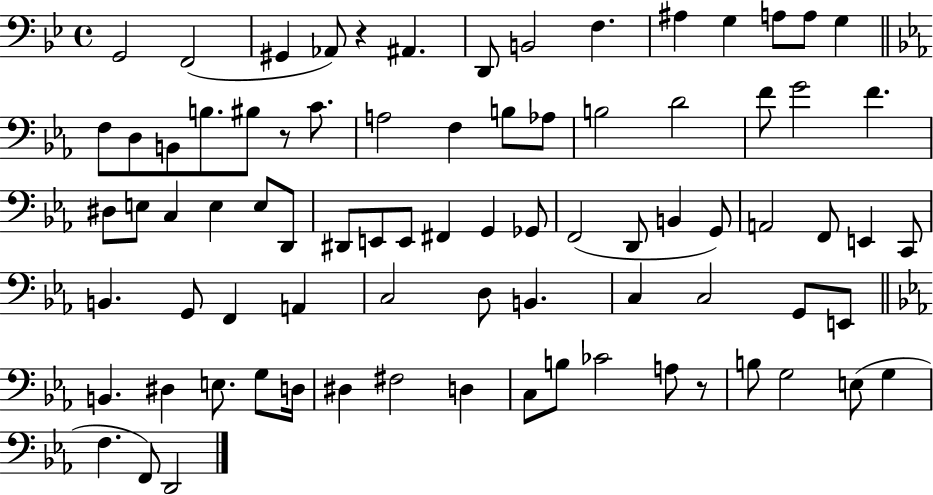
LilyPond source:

{
  \clef bass
  \time 4/4
  \defaultTimeSignature
  \key bes \major
  g,2 f,2( | gis,4 aes,8) r4 ais,4. | d,8 b,2 f4. | ais4 g4 a8 a8 g4 | \break \bar "||" \break \key c \minor f8 d8 b,8 b8. bis8 r8 c'8. | a2 f4 b8 aes8 | b2 d'2 | f'8 g'2 f'4. | \break dis8 e8 c4 e4 e8 d,8 | dis,8 e,8 e,8 fis,4 g,4 ges,8 | f,2( d,8 b,4 g,8) | a,2 f,8 e,4 c,8 | \break b,4. g,8 f,4 a,4 | c2 d8 b,4. | c4 c2 g,8 e,8 | \bar "||" \break \key ees \major b,4. dis4 e8. g8 d16 | dis4 fis2 d4 | c8 b8 ces'2 a8 r8 | b8 g2 e8( g4 | \break f4. f,8) d,2 | \bar "|."
}